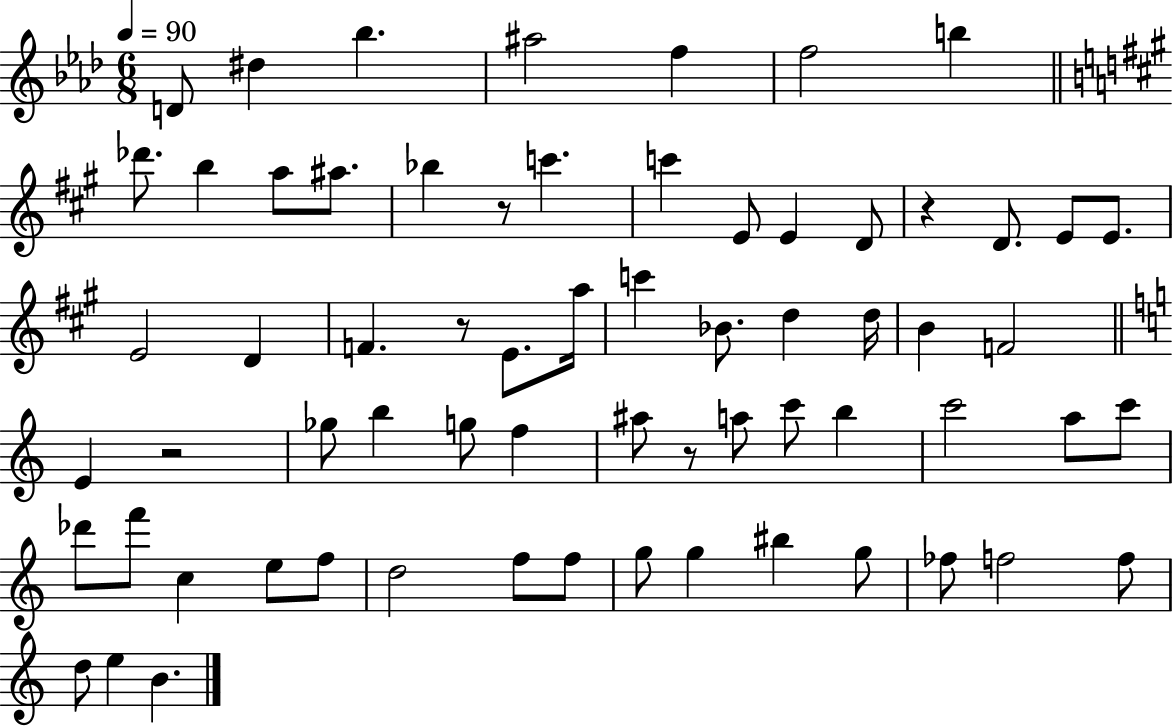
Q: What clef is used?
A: treble